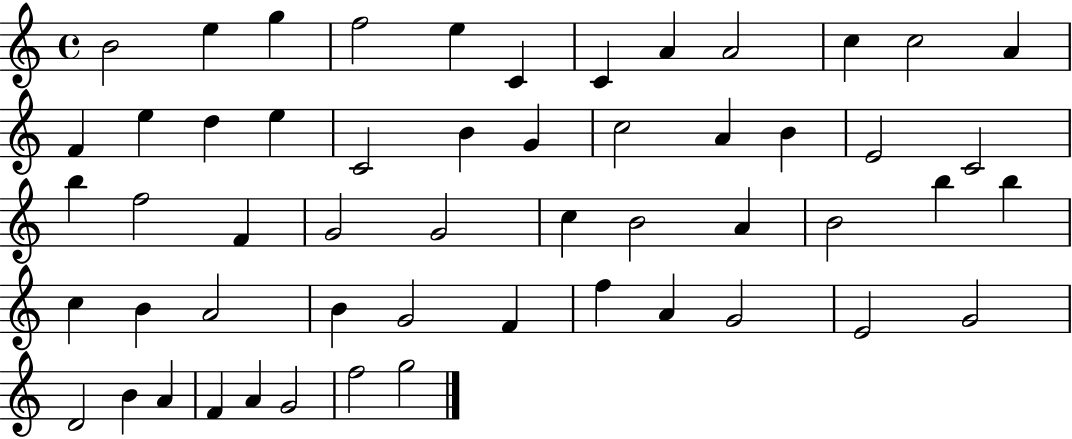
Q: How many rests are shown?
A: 0